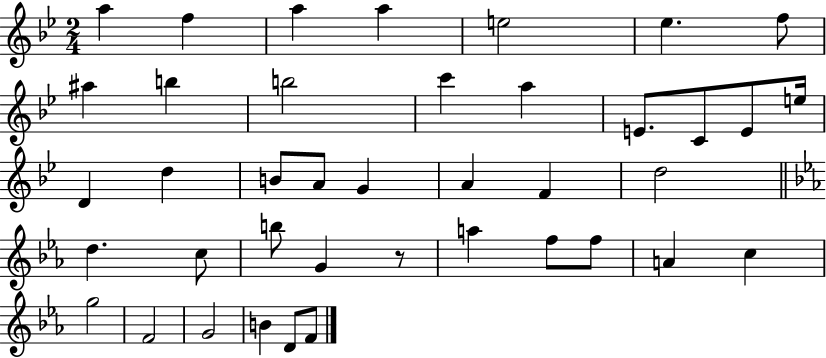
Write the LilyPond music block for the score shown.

{
  \clef treble
  \numericTimeSignature
  \time 2/4
  \key bes \major
  a''4 f''4 | a''4 a''4 | e''2 | ees''4. f''8 | \break ais''4 b''4 | b''2 | c'''4 a''4 | e'8. c'8 e'8 e''16 | \break d'4 d''4 | b'8 a'8 g'4 | a'4 f'4 | d''2 | \break \bar "||" \break \key c \minor d''4. c''8 | b''8 g'4 r8 | a''4 f''8 f''8 | a'4 c''4 | \break g''2 | f'2 | g'2 | b'4 d'8 f'8 | \break \bar "|."
}